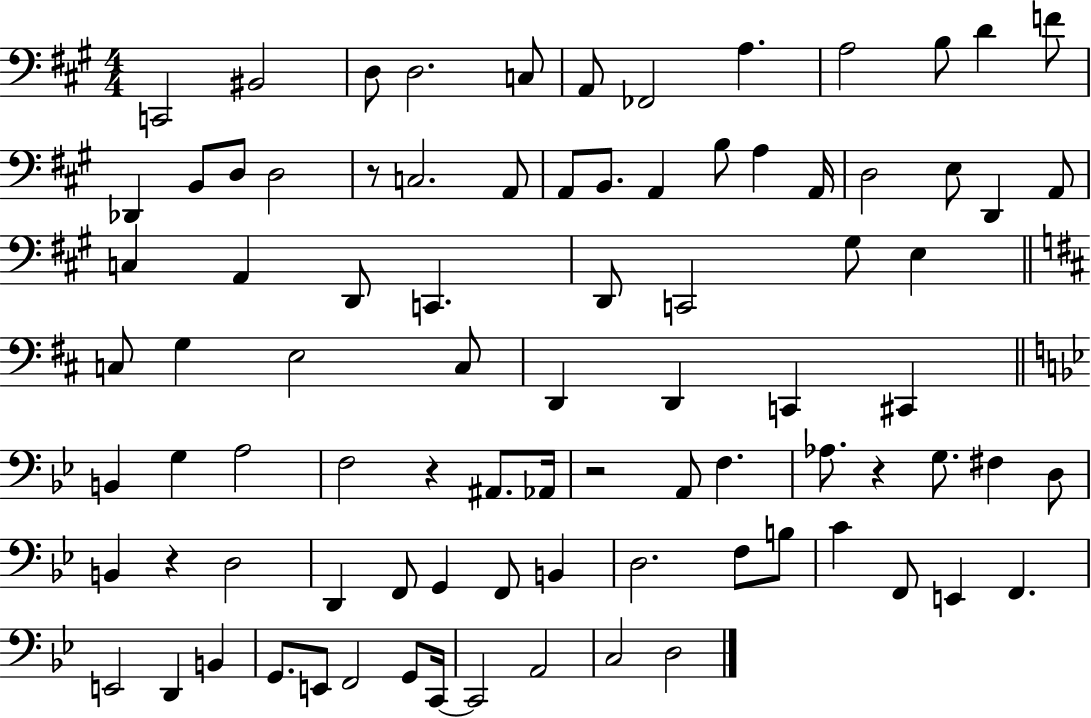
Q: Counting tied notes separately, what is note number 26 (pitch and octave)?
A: E3